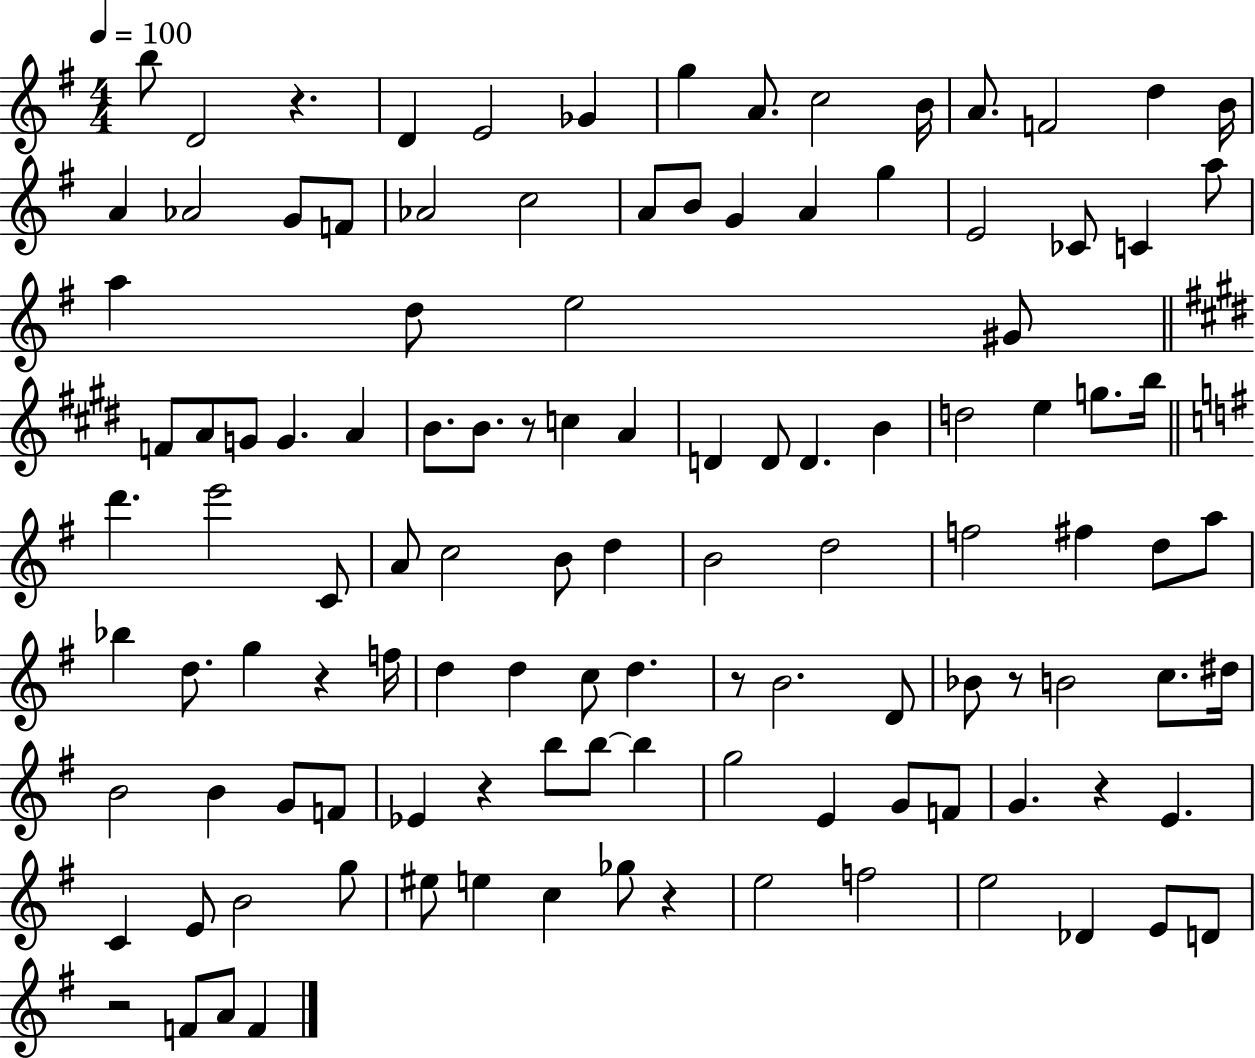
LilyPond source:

{
  \clef treble
  \numericTimeSignature
  \time 4/4
  \key g \major
  \tempo 4 = 100
  b''8 d'2 r4. | d'4 e'2 ges'4 | g''4 a'8. c''2 b'16 | a'8. f'2 d''4 b'16 | \break a'4 aes'2 g'8 f'8 | aes'2 c''2 | a'8 b'8 g'4 a'4 g''4 | e'2 ces'8 c'4 a''8 | \break a''4 d''8 e''2 gis'8 | \bar "||" \break \key e \major f'8 a'8 g'8 g'4. a'4 | b'8. b'8. r8 c''4 a'4 | d'4 d'8 d'4. b'4 | d''2 e''4 g''8. b''16 | \break \bar "||" \break \key g \major d'''4. e'''2 c'8 | a'8 c''2 b'8 d''4 | b'2 d''2 | f''2 fis''4 d''8 a''8 | \break bes''4 d''8. g''4 r4 f''16 | d''4 d''4 c''8 d''4. | r8 b'2. d'8 | bes'8 r8 b'2 c''8. dis''16 | \break b'2 b'4 g'8 f'8 | ees'4 r4 b''8 b''8~ b''4 | g''2 e'4 g'8 f'8 | g'4. r4 e'4. | \break c'4 e'8 b'2 g''8 | eis''8 e''4 c''4 ges''8 r4 | e''2 f''2 | e''2 des'4 e'8 d'8 | \break r2 f'8 a'8 f'4 | \bar "|."
}